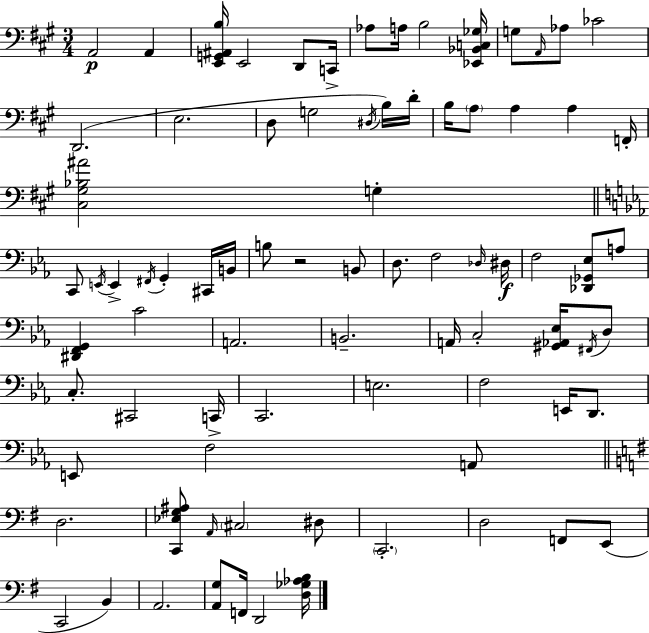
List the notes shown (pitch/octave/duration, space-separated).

A2/h A2/q [E2,G2,A#2,B3]/s E2/h D2/e C2/s Ab3/e A3/s B3/h [Eb2,Bb2,C3,Gb3]/s G3/e {A2/s} Ab3/e Cb4/h D2/h. E3/h. D3/e G3/h {D#3/s} B3/s D4/s B3/s A3/e A3/q A3/q F2/s [C#3,G#3,Bb3,A#4]/h G3/q C2/e {E2/s} E2/q {F#2/s} G2/q C#2/s B2/s B3/e R/h B2/e D3/e. F3/h {Db3/s} D#3/s F3/h [Db2,Gb2,Eb3]/e A3/e [D#2,F2,G2]/q C4/h A2/h. B2/h. A2/s C3/h [G#2,Ab2,Eb3]/s {F#2/s} D3/e C3/e. C#2/h C2/s C2/h. E3/h. F3/h E2/s D2/e. E2/e F3/h A2/e D3/h. [C2,Eb3,G3,A#3]/e {A2/s} C#3/h D#3/e C2/h. D3/h F2/e E2/e C2/h B2/q A2/h. [A2,G3]/e F2/s D2/h [D3,Gb3,Ab3,B3]/s